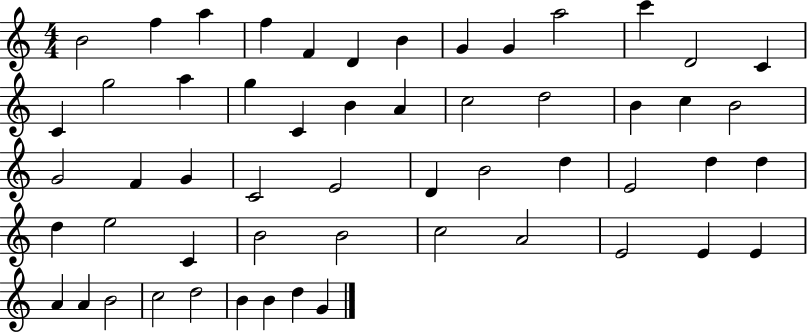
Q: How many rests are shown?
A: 0